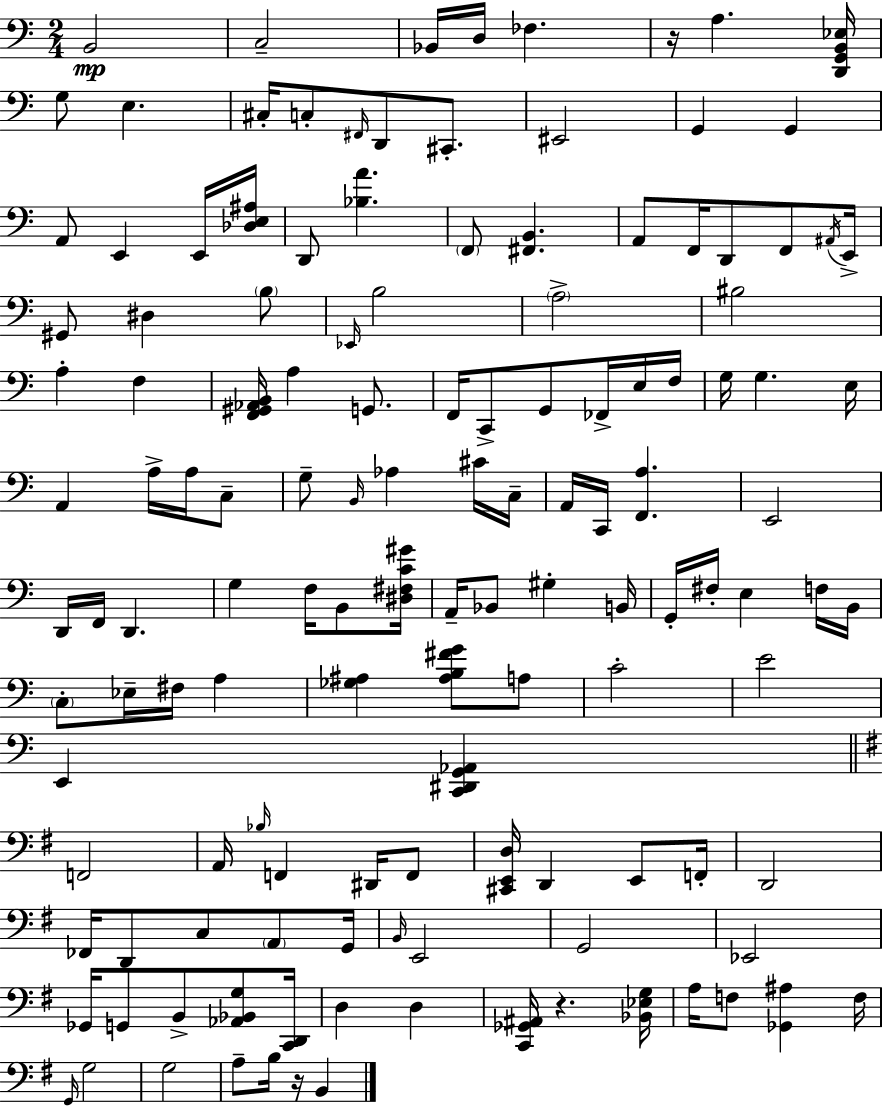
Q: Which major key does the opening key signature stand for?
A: C major